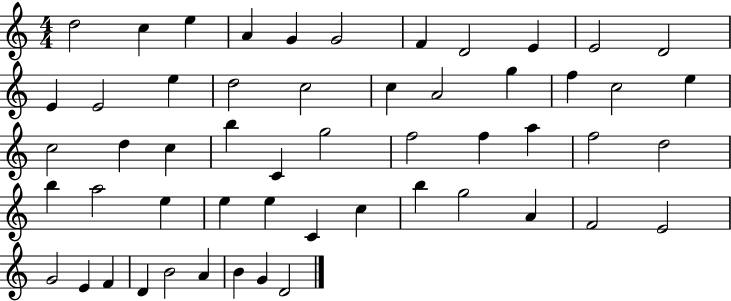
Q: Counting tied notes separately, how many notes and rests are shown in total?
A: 54